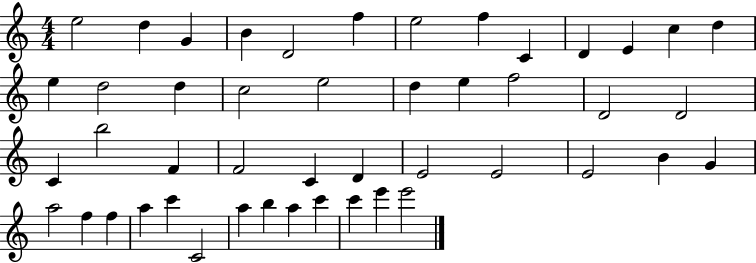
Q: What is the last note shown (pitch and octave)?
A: E6